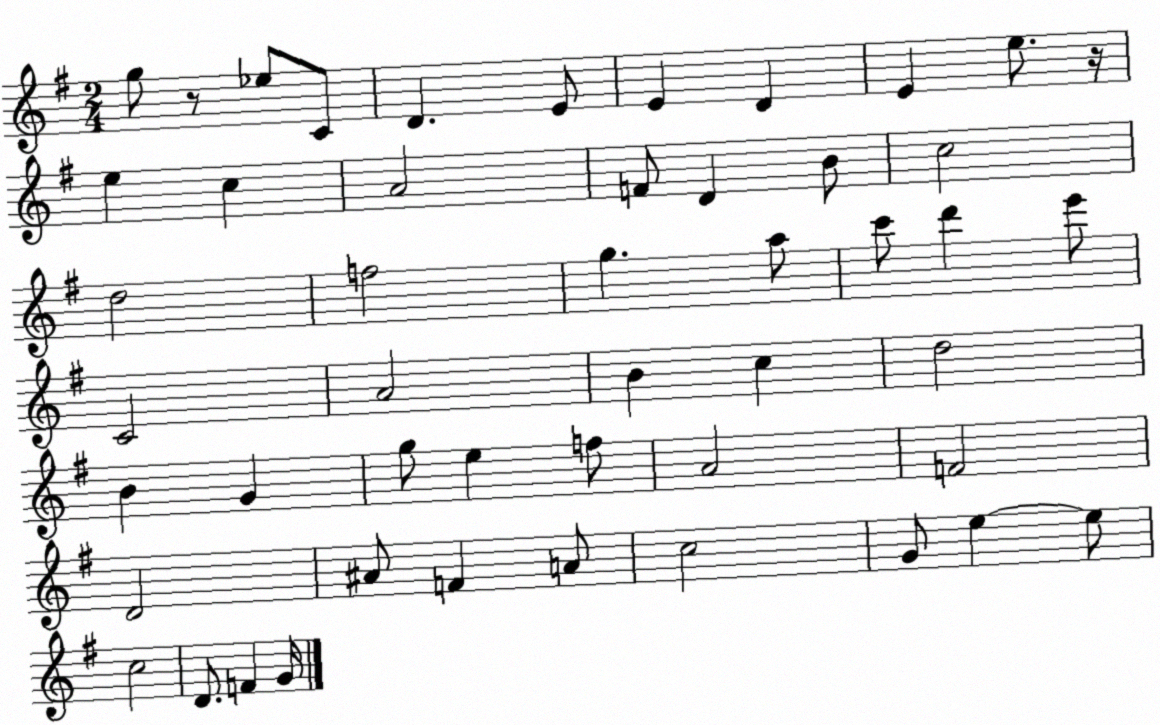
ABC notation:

X:1
T:
M:2/4
L:1/8
K:G
g z _e C | D3 E | E2 D2 | E2 e3/2 z/2 |
e2 c2 | A4 | =F D2 B | c4 |
d4 | =f4 | g3 a | c' d'2 e' |
C4 | A4 | B2 c2 | d4 |
B2 G2 | g e2 =f | A4 | =F4 |
D4 | ^A =F2 =A | c4 | G e2- e |
c4 | D3/2 =F2 G/2 |]